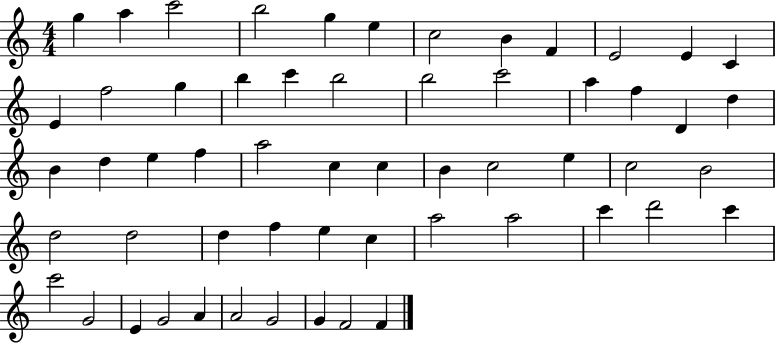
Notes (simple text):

G5/q A5/q C6/h B5/h G5/q E5/q C5/h B4/q F4/q E4/h E4/q C4/q E4/q F5/h G5/q B5/q C6/q B5/h B5/h C6/h A5/q F5/q D4/q D5/q B4/q D5/q E5/q F5/q A5/h C5/q C5/q B4/q C5/h E5/q C5/h B4/h D5/h D5/h D5/q F5/q E5/q C5/q A5/h A5/h C6/q D6/h C6/q C6/h G4/h E4/q G4/h A4/q A4/h G4/h G4/q F4/h F4/q